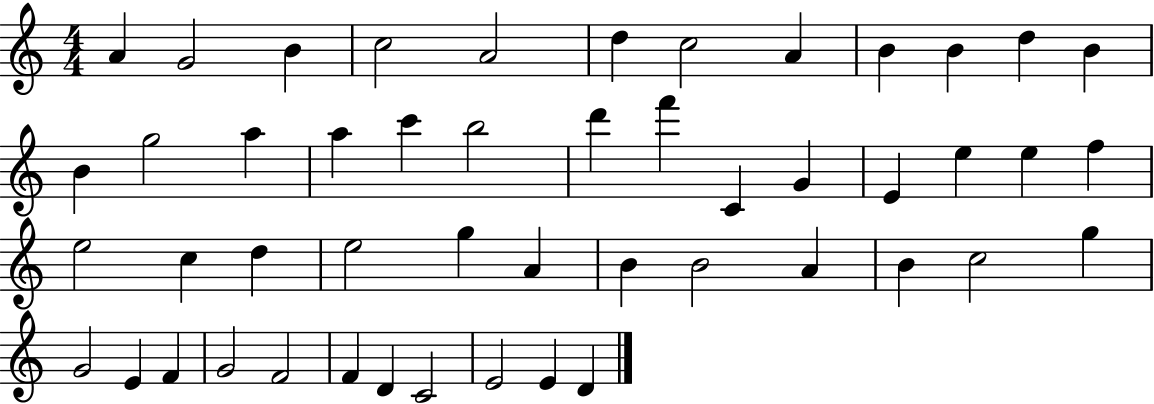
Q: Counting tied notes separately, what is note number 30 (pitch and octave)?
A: E5